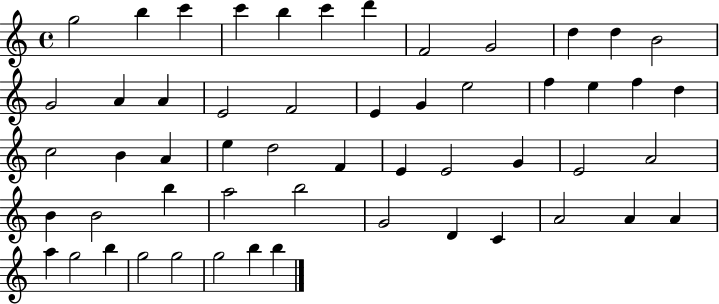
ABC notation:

X:1
T:
M:C
L:1/8
K:C
g4 b2 c'2 | c'2 b2 c'2 d'2 | F4 G4 | d2 d2 B4 |
G4 A2 A2 | E4 F4 | E2 G2 e4 | f2 e2 f2 d2 |
c4 B2 A2 | e2 d4 F2 | E2 E4 G2 | E4 A4 |
B2 B4 b2 | a4 b4 | G4 D2 C2 | A4 A2 A2 |
a2 g4 b2 | g4 g4 | g4 b2 b2 |]